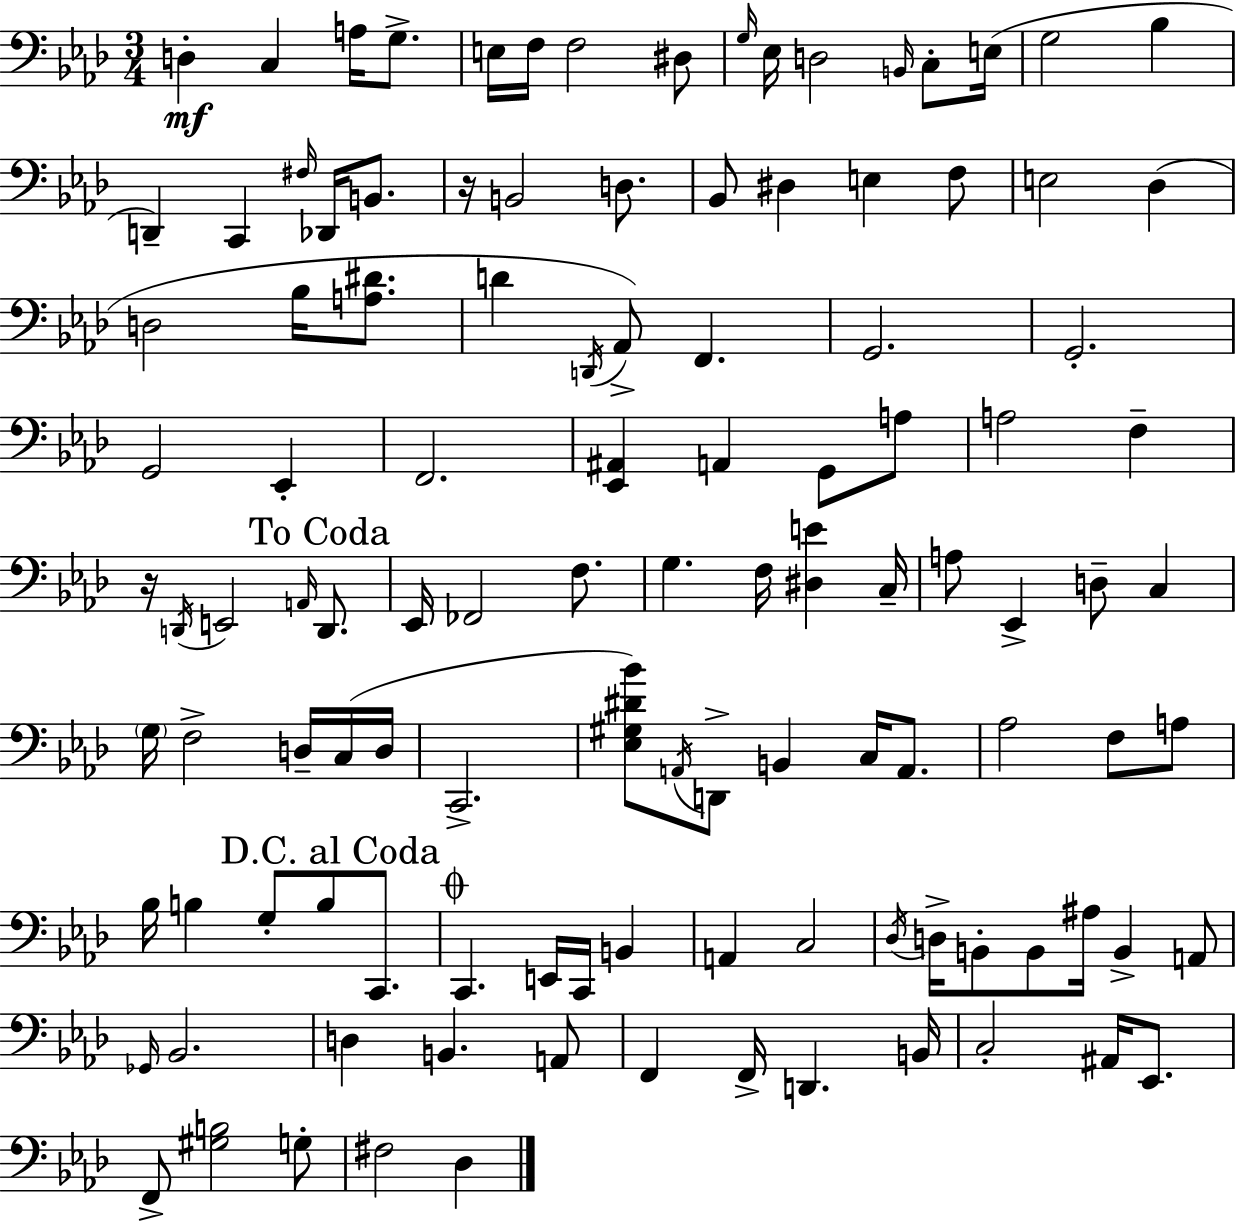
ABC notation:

X:1
T:
M:3/4
L:1/8
K:Ab clef=bass
!mf!.=D,2 C,2 =A,/2 !accent!G,3/2 | =E,/2 F,/2 F,4 ^D, | {G,/2} E,/2 =D,4 {=B,,/2} .C, (=E,/2 | G,4 B,2 |
!tenuto!=D,,2) C,,2 {^F,/2} _D,,/2 =B,,3/2 | z/2 =B,,4 =D,3/2 | B,, ^D,2 =E,2 F, | =E,4 (D,2 |
=D,4 B,/2 [=A,^D]3/2 | =D2 {/=D,,/2} !accent!A,,) F,,3 | G,,6 | .G,,6 |
G,,4 .E,,2 | F,,6 | [E,,^A,,]2 =A,,2 G,, =A, | =A,4 !tenuto!F,2 |
z/2 {/=D,,/2} =E,,4 {=A,,/2} =D,,3/2 "^To Coda"| E,,/2 _F,,4 =F,3/2 | G,3 F,/2 [^D,=E]2 !tenuto!C,/2 | =A, !accent!E,,2 !tenuto!=D, C,2 |
G,/2 !accent!F,4 !tenuto!=D,/2 (C,/2 =D,/2 | !accent!C,,6 | [E,^G,^DB]) {/=A,,/2} !accent!=D,, =B,,2 C,/2 =A,,3/2 | A,4 F, =A, |
B,/2 =B,2 .G, =B, C,,3/2 "^D.C. al Coda"| !coda!C,,3 =E,,/2 C,,/2 =B,,2 | =A,,2 C,4 | {/D,/2} !accent!=D,/2 .=B,, =B,, ^A,/2 !accent!=B,,2 =A,, |
{_G,,/2} B,,6 | =D,2 =B,,3 =A,, | F,,2 !accent!F,,/2 =D,,3 =B,,/2 | .C,4 ^A,,/2 E,,3/2 |
!accent!F,, [^G,=B,]4 .=G, | ^F,4 D,2 |]